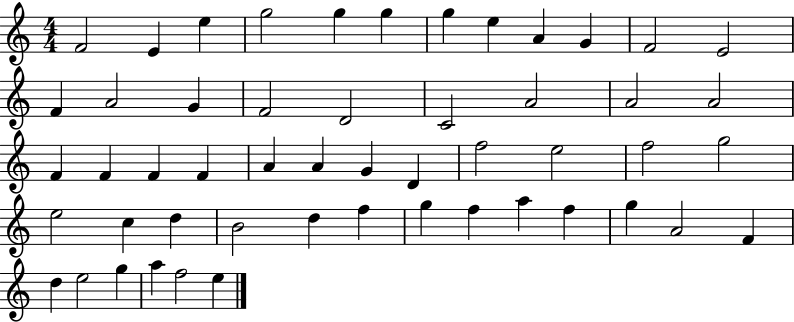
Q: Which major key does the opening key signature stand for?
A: C major